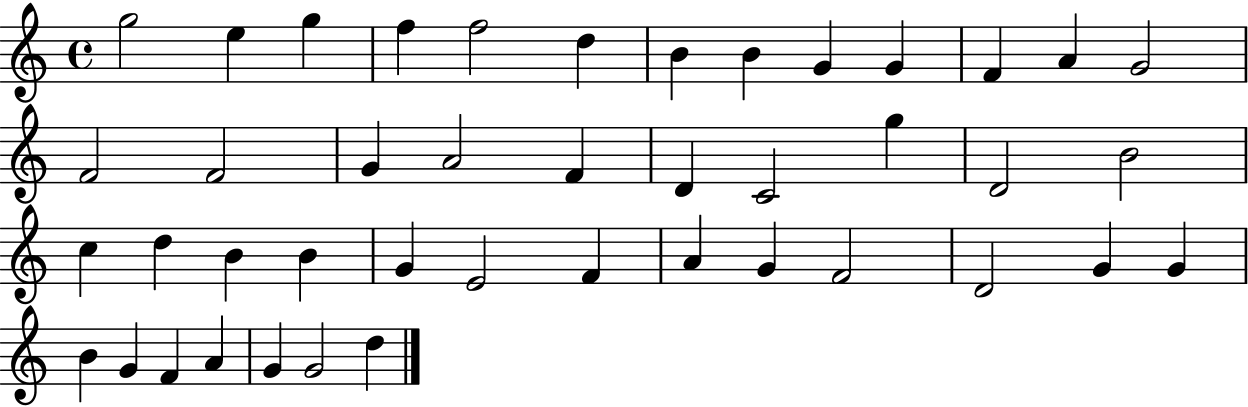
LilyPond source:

{
  \clef treble
  \time 4/4
  \defaultTimeSignature
  \key c \major
  g''2 e''4 g''4 | f''4 f''2 d''4 | b'4 b'4 g'4 g'4 | f'4 a'4 g'2 | \break f'2 f'2 | g'4 a'2 f'4 | d'4 c'2 g''4 | d'2 b'2 | \break c''4 d''4 b'4 b'4 | g'4 e'2 f'4 | a'4 g'4 f'2 | d'2 g'4 g'4 | \break b'4 g'4 f'4 a'4 | g'4 g'2 d''4 | \bar "|."
}